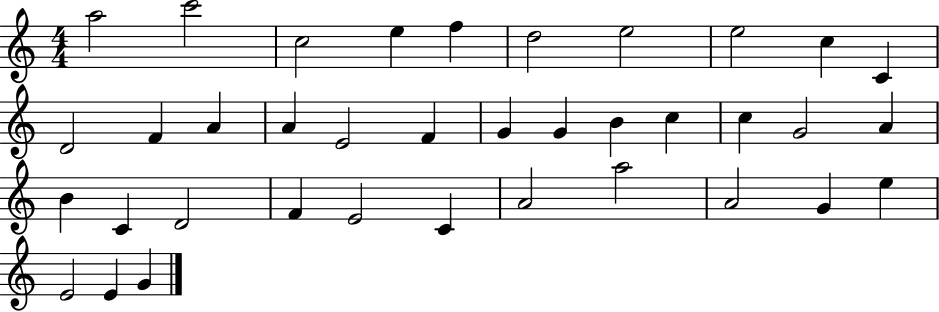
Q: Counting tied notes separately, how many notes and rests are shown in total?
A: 37